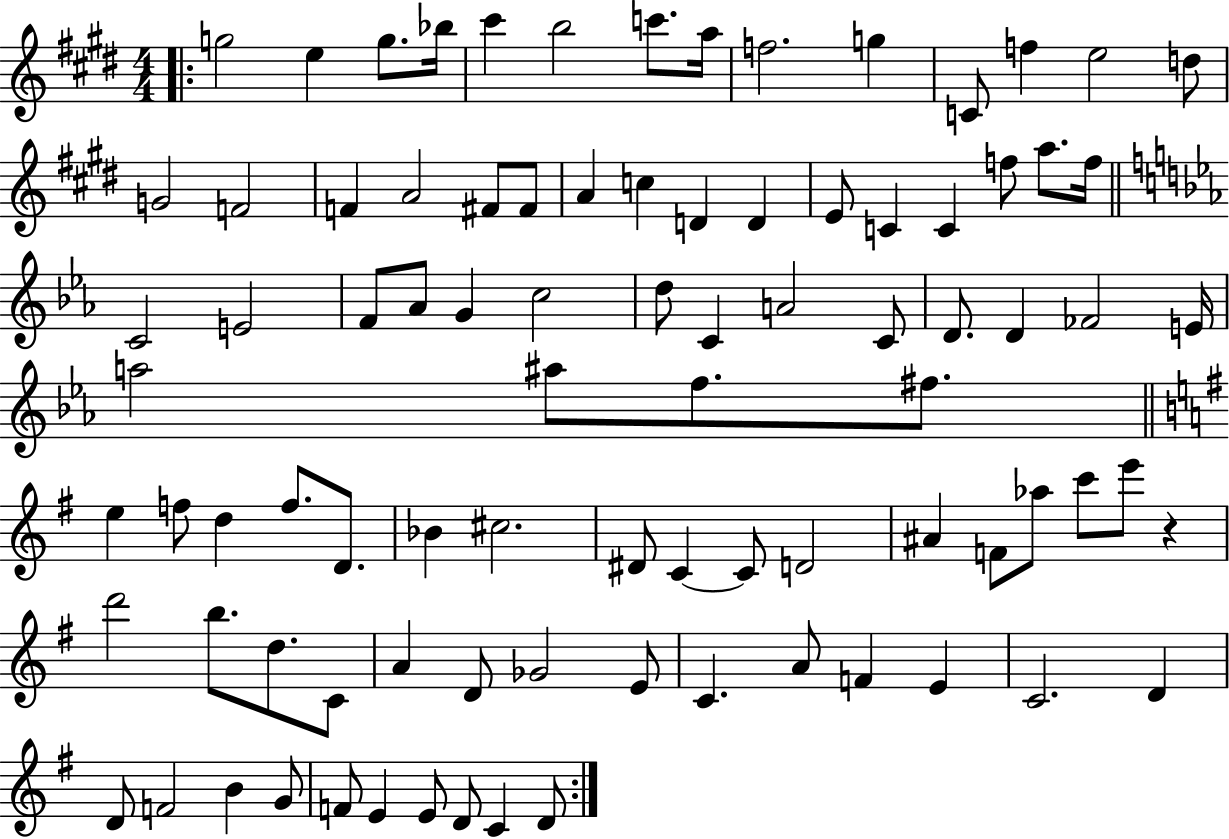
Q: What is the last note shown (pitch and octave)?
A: D4